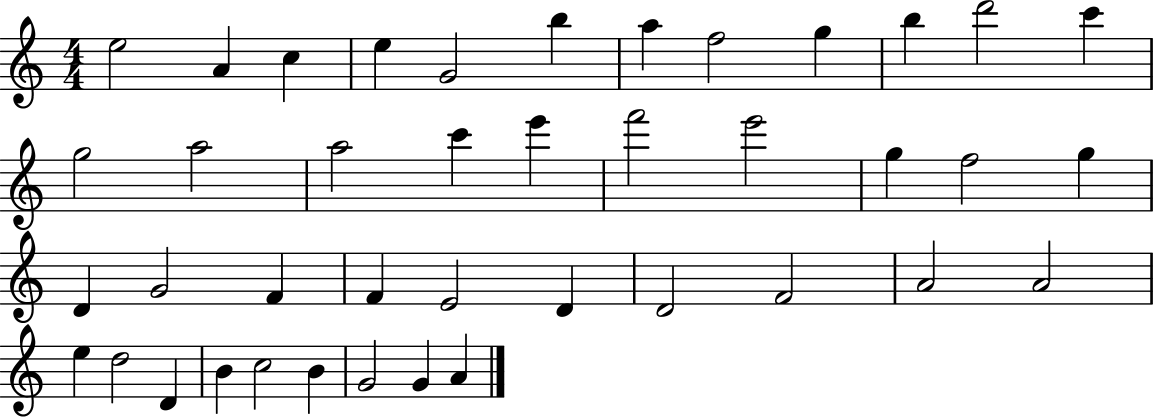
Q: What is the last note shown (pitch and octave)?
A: A4